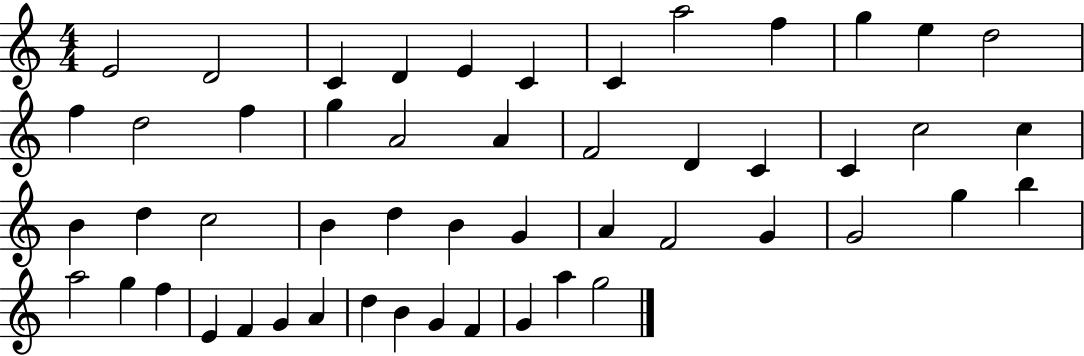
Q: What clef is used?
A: treble